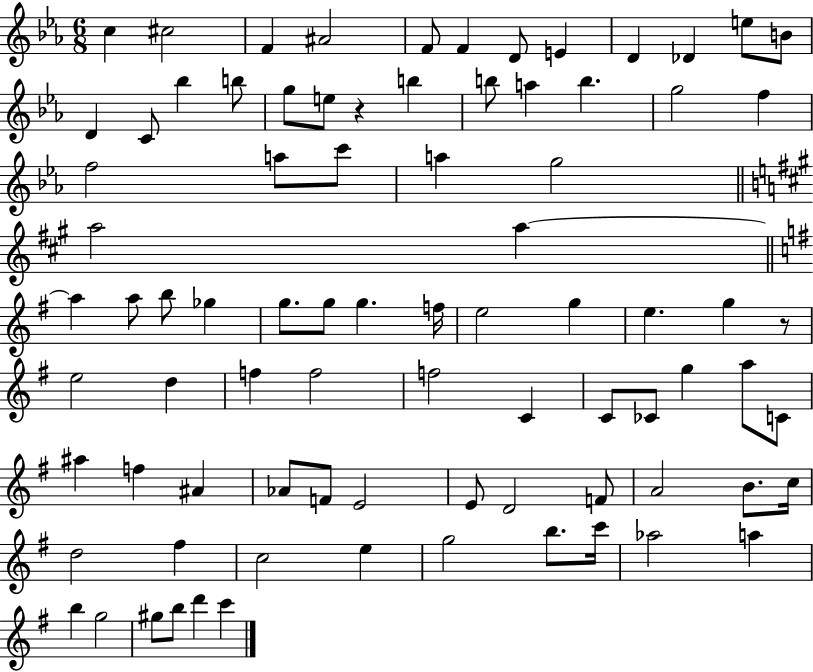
{
  \clef treble
  \numericTimeSignature
  \time 6/8
  \key ees \major
  c''4 cis''2 | f'4 ais'2 | f'8 f'4 d'8 e'4 | d'4 des'4 e''8 b'8 | \break d'4 c'8 bes''4 b''8 | g''8 e''8 r4 b''4 | b''8 a''4 b''4. | g''2 f''4 | \break f''2 a''8 c'''8 | a''4 g''2 | \bar "||" \break \key a \major a''2 a''4~ | \bar "||" \break \key g \major a''4 a''8 b''8 ges''4 | g''8. g''8 g''4. f''16 | e''2 g''4 | e''4. g''4 r8 | \break e''2 d''4 | f''4 f''2 | f''2 c'4 | c'8 ces'8 g''4 a''8 c'8 | \break ais''4 f''4 ais'4 | aes'8 f'8 e'2 | e'8 d'2 f'8 | a'2 b'8. c''16 | \break d''2 fis''4 | c''2 e''4 | g''2 b''8. c'''16 | aes''2 a''4 | \break b''4 g''2 | gis''8 b''8 d'''4 c'''4 | \bar "|."
}